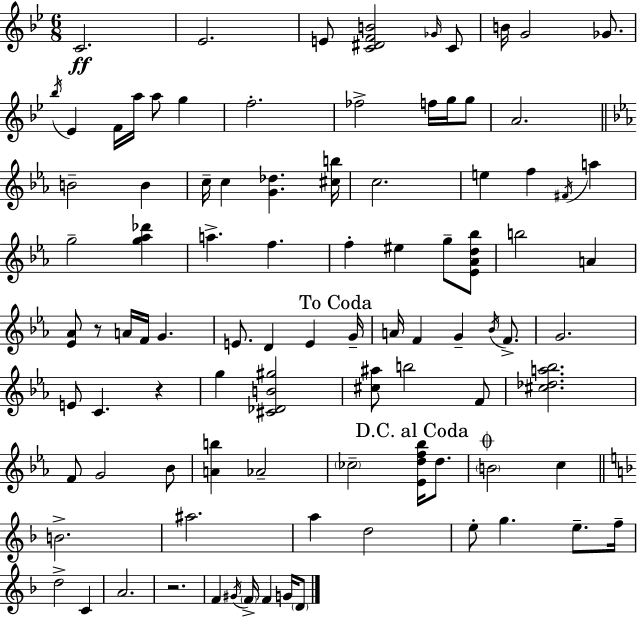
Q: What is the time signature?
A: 6/8